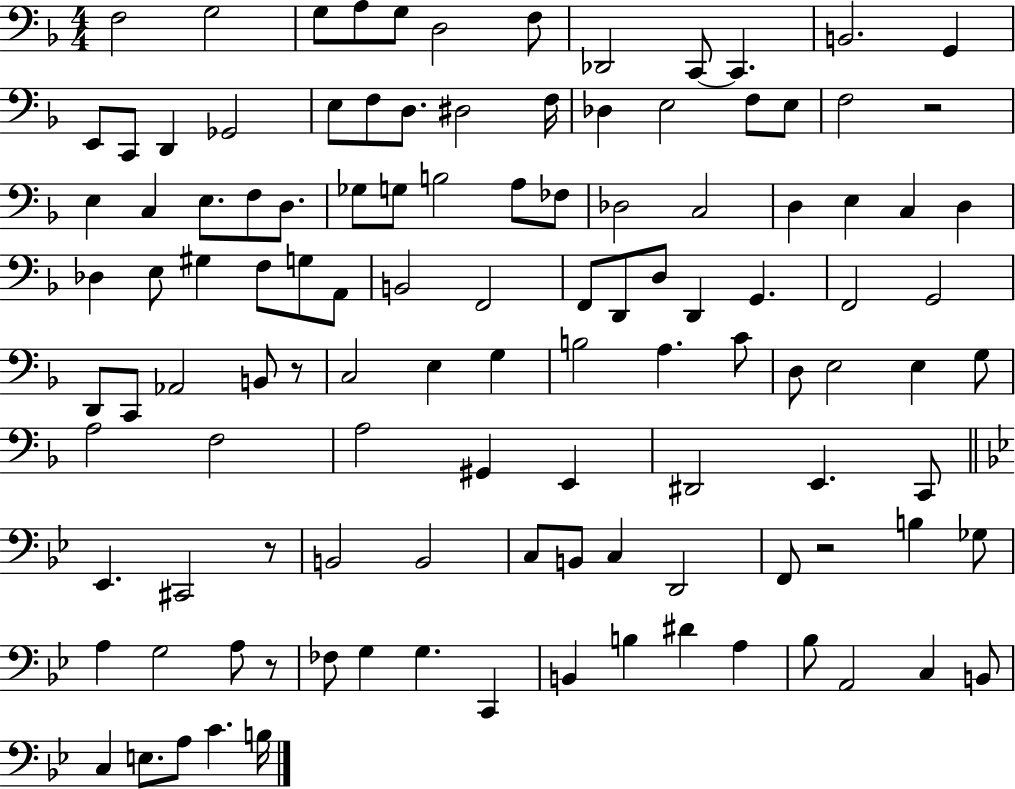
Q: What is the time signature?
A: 4/4